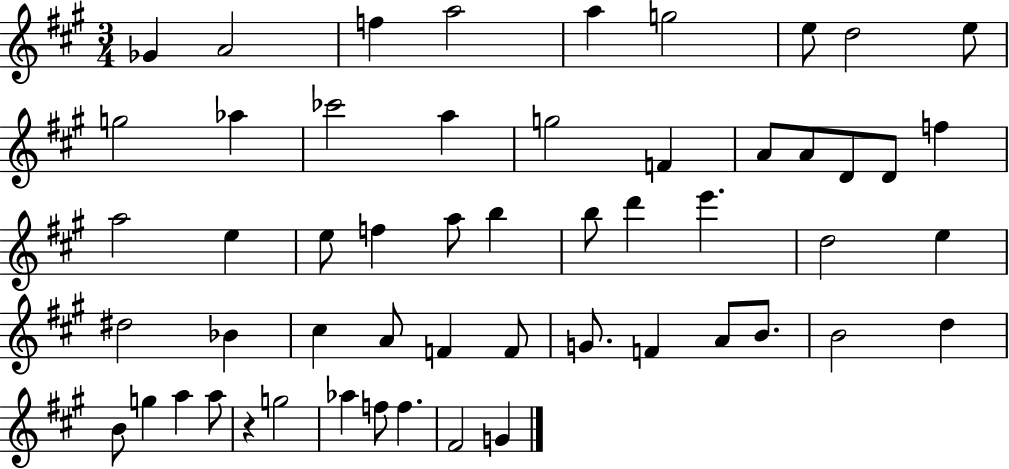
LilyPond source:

{
  \clef treble
  \numericTimeSignature
  \time 3/4
  \key a \major
  ges'4 a'2 | f''4 a''2 | a''4 g''2 | e''8 d''2 e''8 | \break g''2 aes''4 | ces'''2 a''4 | g''2 f'4 | a'8 a'8 d'8 d'8 f''4 | \break a''2 e''4 | e''8 f''4 a''8 b''4 | b''8 d'''4 e'''4. | d''2 e''4 | \break dis''2 bes'4 | cis''4 a'8 f'4 f'8 | g'8. f'4 a'8 b'8. | b'2 d''4 | \break b'8 g''4 a''4 a''8 | r4 g''2 | aes''4 f''8 f''4. | fis'2 g'4 | \break \bar "|."
}